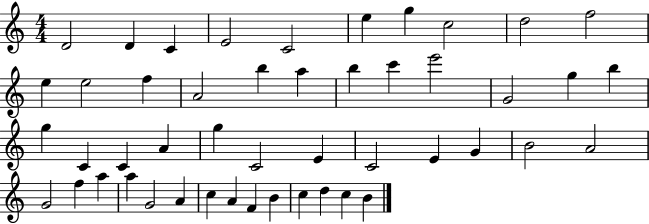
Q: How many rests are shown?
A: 0